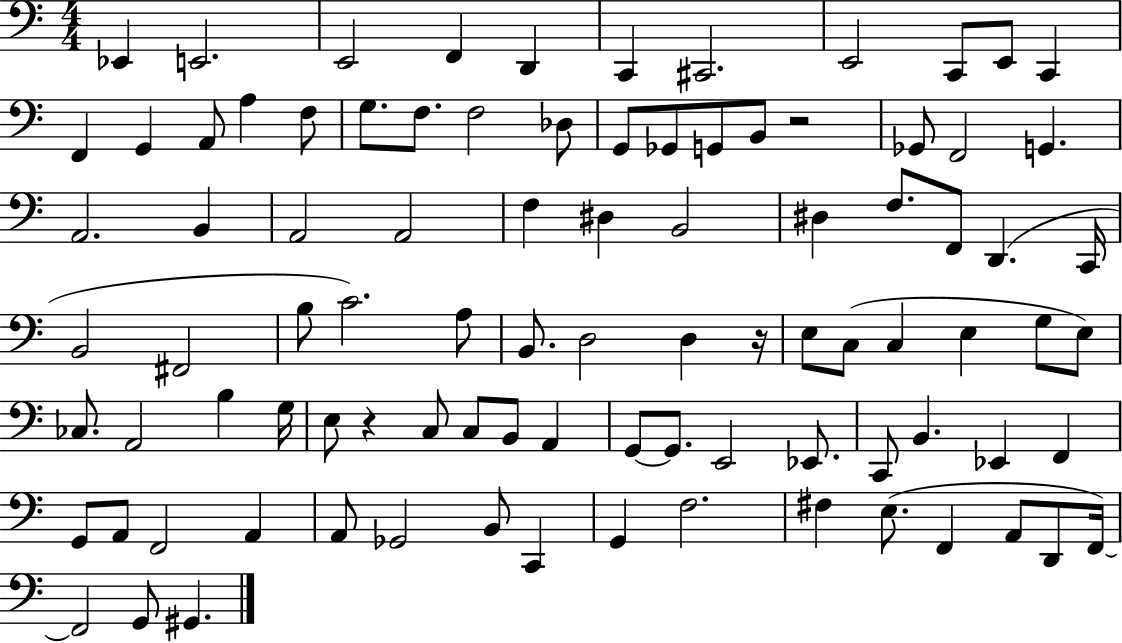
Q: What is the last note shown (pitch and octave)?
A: G#2